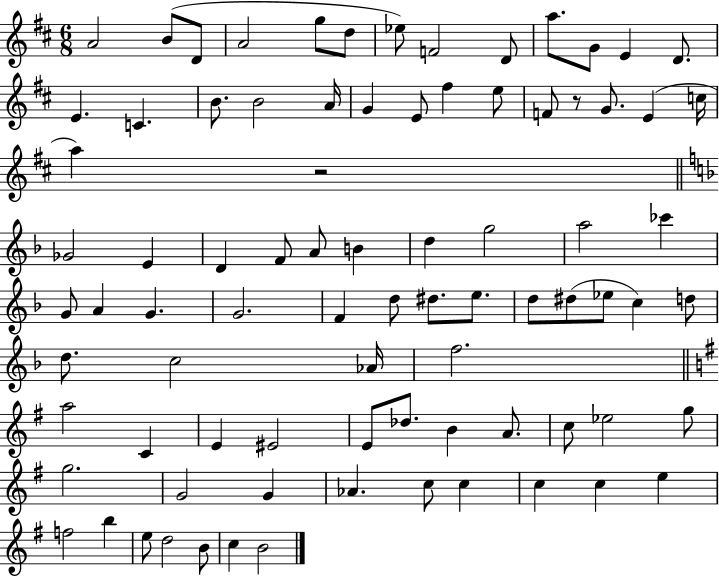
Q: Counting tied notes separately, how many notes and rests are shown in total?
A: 83